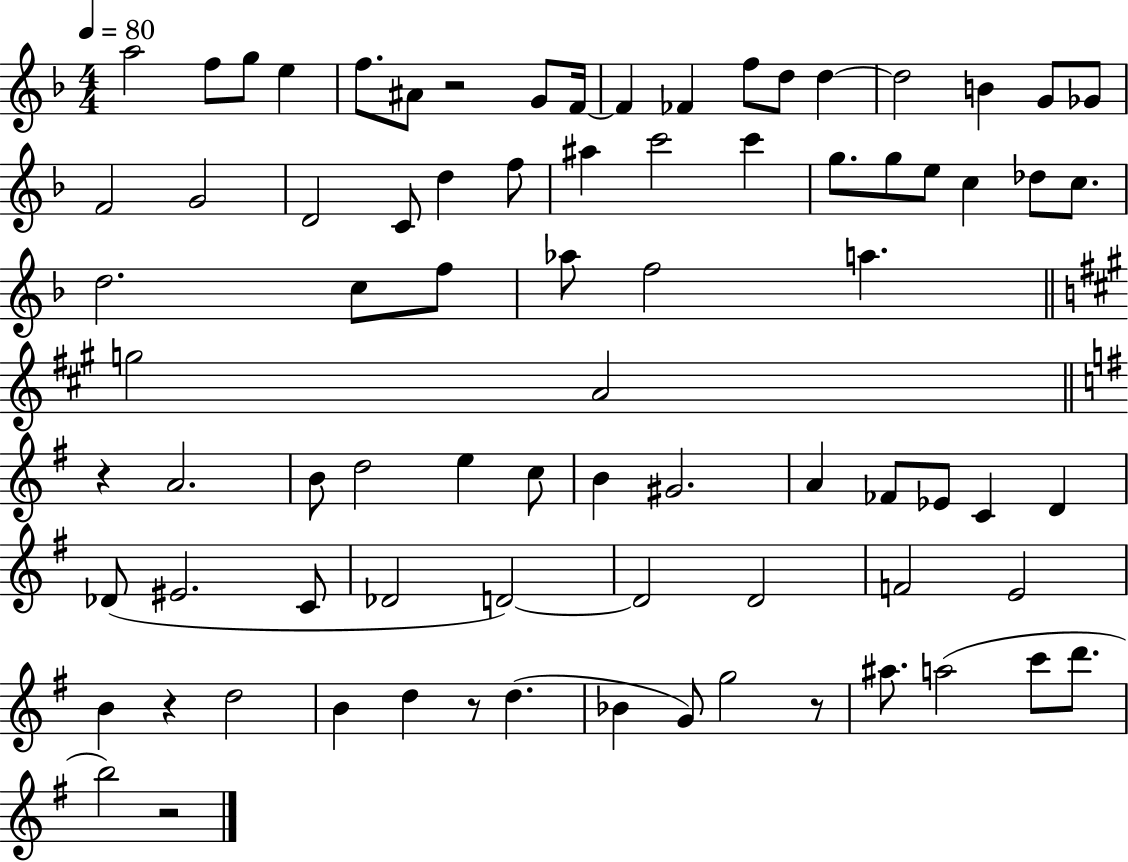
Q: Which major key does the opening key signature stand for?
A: F major